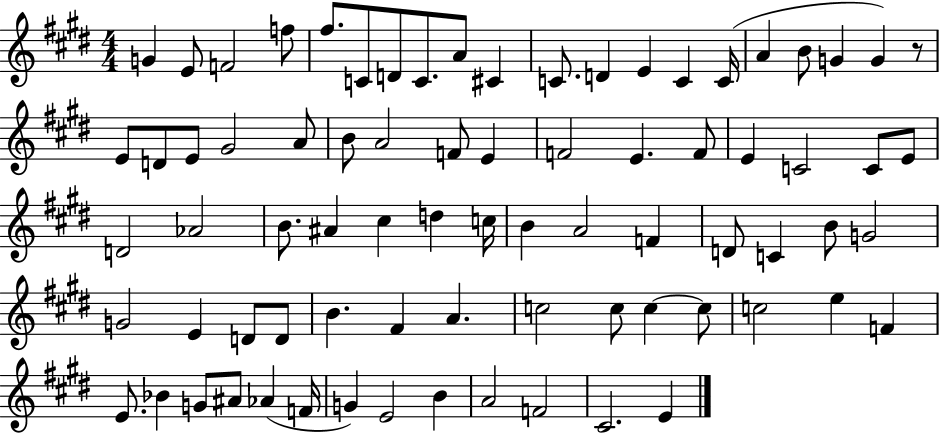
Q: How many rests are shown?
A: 1